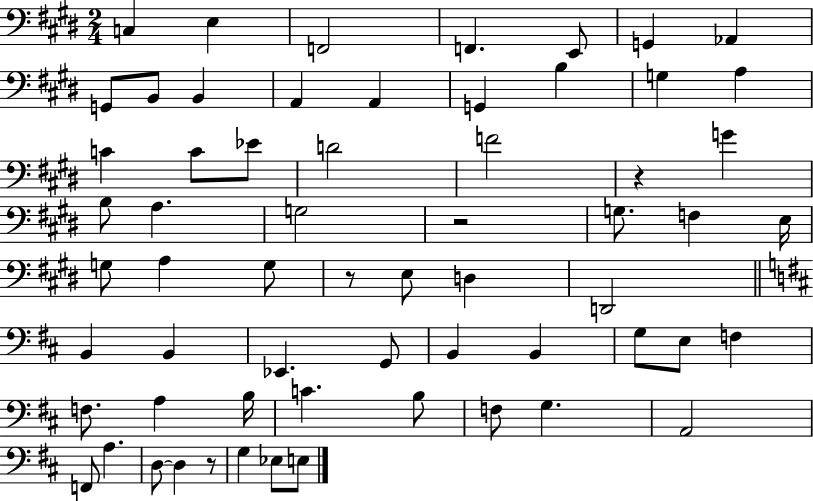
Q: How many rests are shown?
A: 4